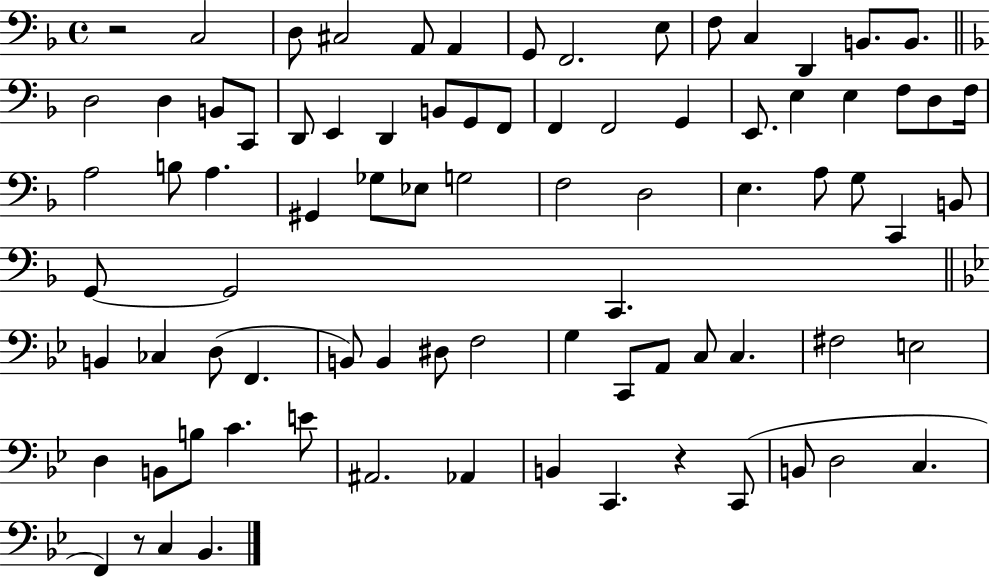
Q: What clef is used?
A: bass